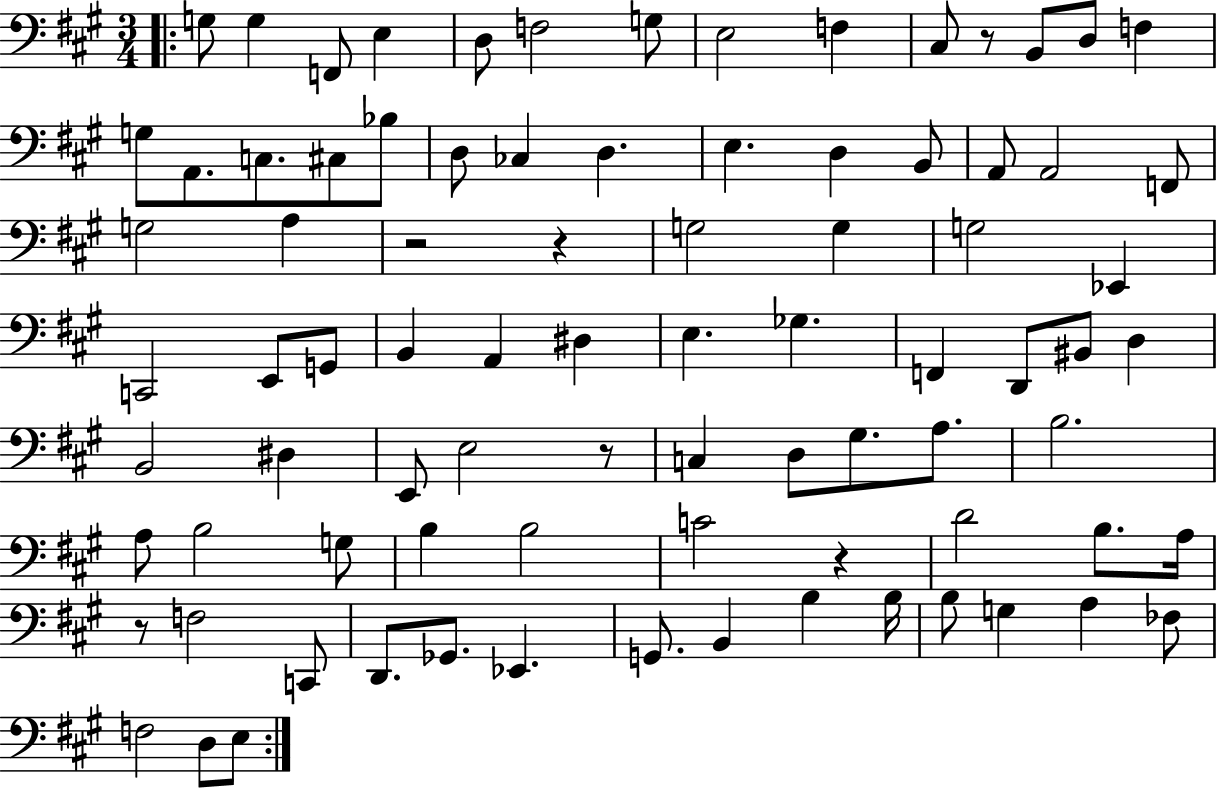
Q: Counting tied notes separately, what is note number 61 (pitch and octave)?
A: D4